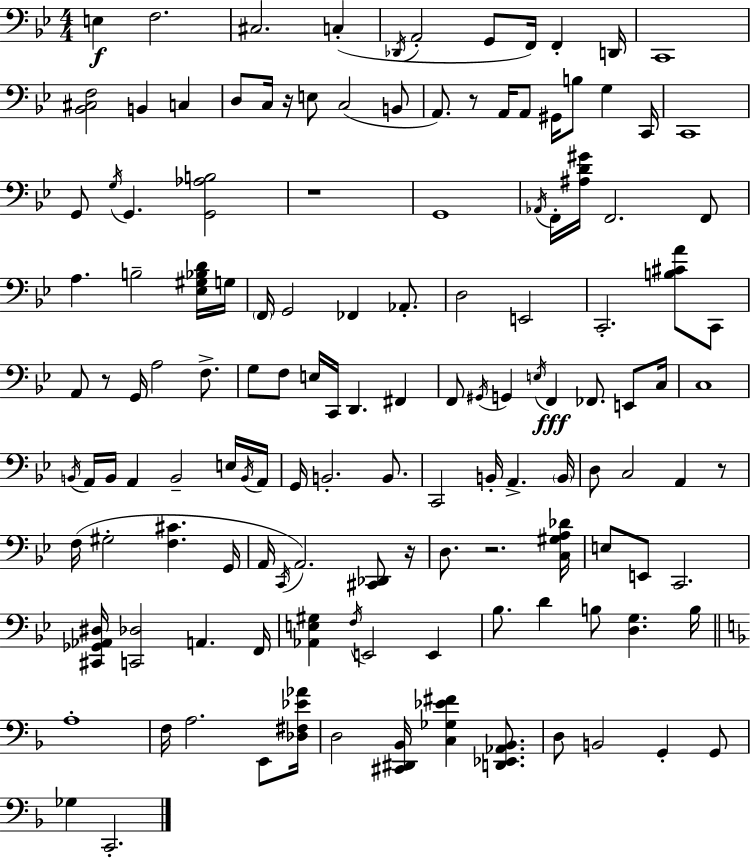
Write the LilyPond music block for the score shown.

{
  \clef bass
  \numericTimeSignature
  \time 4/4
  \key bes \major
  e4\f f2. | cis2. c4-.( | \acciaccatura { des,16 } a,2-. g,8 f,16) f,4-. d,16 | c,1 | \break <bes, cis f>2 b,4 c4 | d8 c16 r16 e8 c2( b,8 | a,8.) r8 a,16 a,8 gis,16 b8 g4 c,16 | c,1 | \break g,8 \acciaccatura { g16 } g,4. <g, aes b>2 | r1 | g,1 | \acciaccatura { aes,16 } f,16-. <ais d' gis'>16 f,2. f,8 | \break a4. b2-- <ees gis bes d'>16 g16 | \parenthesize f,16 g,2 fes,4 aes,8.-. | d2 e,2 | c,2.-. <b cis' a'>8 c,8 | \break a,8 r8 g,16 a2 f8.-> | g8 f8 e16 c,16 d,4. fis,4 | f,8 \acciaccatura { gis,16 } g,4 \acciaccatura { e16 }\fff f,4 fes,8. e,8 c16 | c1 | \break \acciaccatura { b,16 } a,16 b,16 a,4 b,2-- e16 \acciaccatura { b,16 } a,16 | g,16 b,2.-. b,8. | c,2 b,16-. a,4.-> \parenthesize b,16 | d8 c2 a,4 r8 | \break f16( gis2-. <f cis'>4. g,16 | a,16 \acciaccatura { c,16 }) a,2. <cis, des,>8 r16 | d8. r2. <c gis a des'>16 | e8 e,8 c,2. | \break <cis, ges, aes, dis>16 <c, des>2 a,4. f,16 | <aes, e gis>4 \acciaccatura { f16 } e,2 e,4 | bes8. d'4 b8 <d g>4. b16 | \bar "||" \break \key f \major a1-. | f16 a2. e,8 <des fis ees' aes'>16 | d2 <cis, dis, bes,>16 <c ges ees' fis'>4 <d, ees, aes, bes,>8. | d8 b,2 g,4-. g,8 | \break ges4 c,2.-. | \bar "|."
}